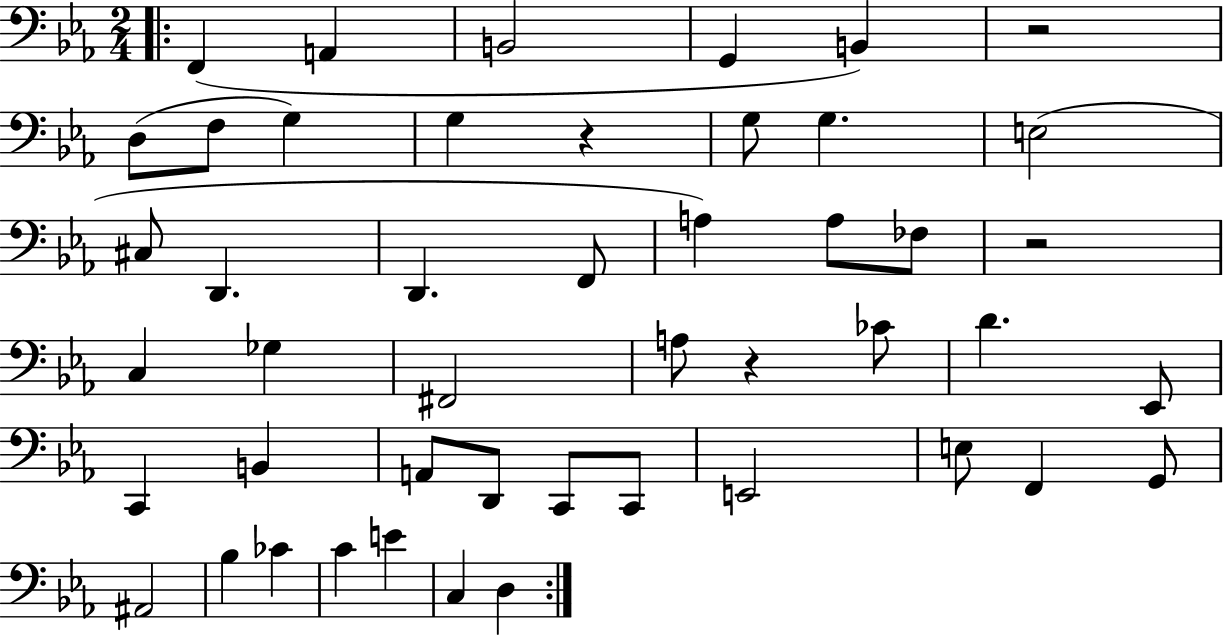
{
  \clef bass
  \numericTimeSignature
  \time 2/4
  \key ees \major
  \repeat volta 2 { \bar ".|:" f,4( a,4 | b,2 | g,4 b,4) | r2 | \break d8( f8 g4) | g4 r4 | g8 g4. | e2( | \break cis8 d,4. | d,4. f,8 | a4) a8 fes8 | r2 | \break c4 ges4 | fis,2 | a8 r4 ces'8 | d'4. ees,8 | \break c,4 b,4 | a,8 d,8 c,8 c,8 | e,2 | e8 f,4 g,8 | \break ais,2 | bes4 ces'4 | c'4 e'4 | c4 d4 | \break }
}